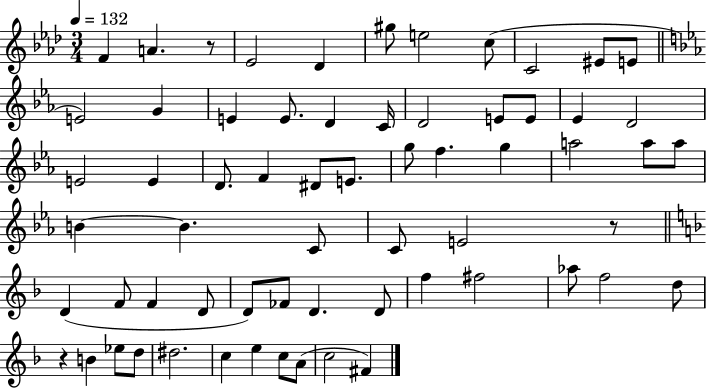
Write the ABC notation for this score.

X:1
T:
M:3/4
L:1/8
Q:1/4=132
K:Ab
F2 =A3 z | E4 D2 | ^g =e4 (c | C4 ^E =E ||
K:Cm
=E4) G2 | =E2 =E3/2 D2 C/2 | D4 =E =E | E2 D4 |
=E4 =E2 | D3/2 F2 ^D =E3/2 | g f3 g2 | =a4 =a =a |
=B2- =B3 C | C =E4 z ||
K:Dm
(D2 F F2 D | D) _F D3 D | f2 ^f4 | _a f4 d |
z2 =B2 _e d | ^d6 | c2 e2 c (A | c4 ^F2) |]